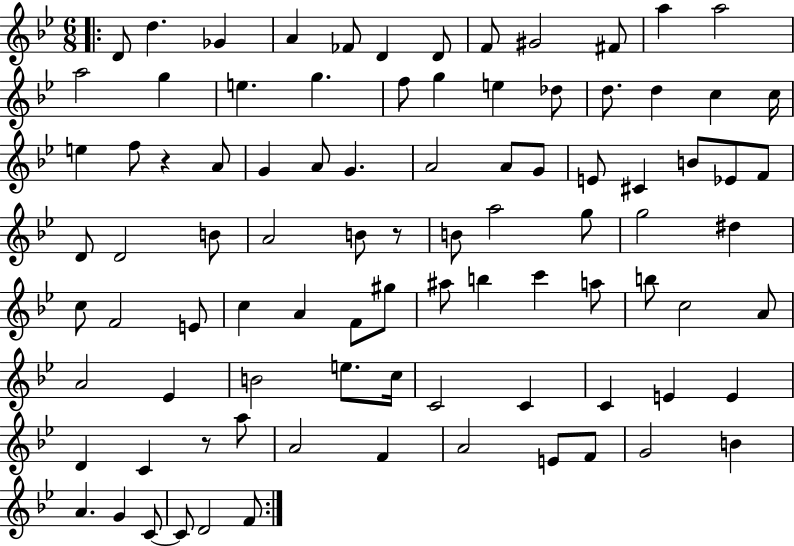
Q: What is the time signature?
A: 6/8